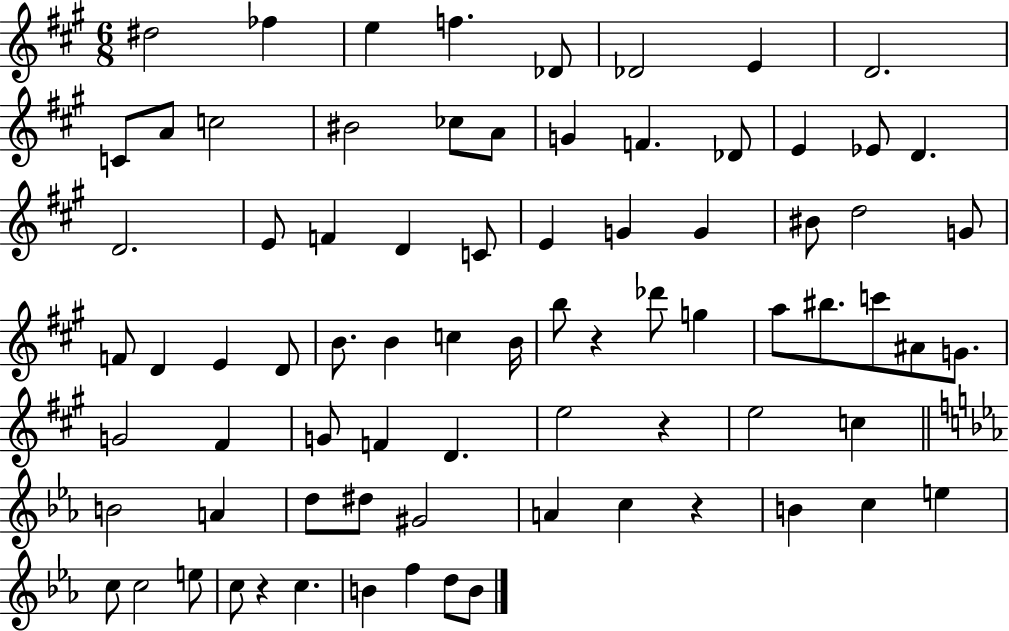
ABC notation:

X:1
T:
M:6/8
L:1/8
K:A
^d4 _f2 | e2 =f3 _D | _D4 E2 | D6 |
=C A =c4 | ^B4 _c A | =G2 =F3 _D | E2 _E D3 |
D6 | E =F2 D2 =C | E2 =G2 =G2 | ^B d4 =G |
=F D2 E2 D | B3/2 B2 =c2 B/2 | b z2 _d' =g2 | a ^b3/2 =c' ^A =G3/2 |
=G4 F2 | =G =F2 D3 | e4 z2 | e4 =c2 ||
K:Eb
=B4 =A2 | d ^d ^G4 | =A2 c2 z2 | =B2 c2 =e2 |
c c4 =e | c z2 c3 | =B2 f2 d =B |]